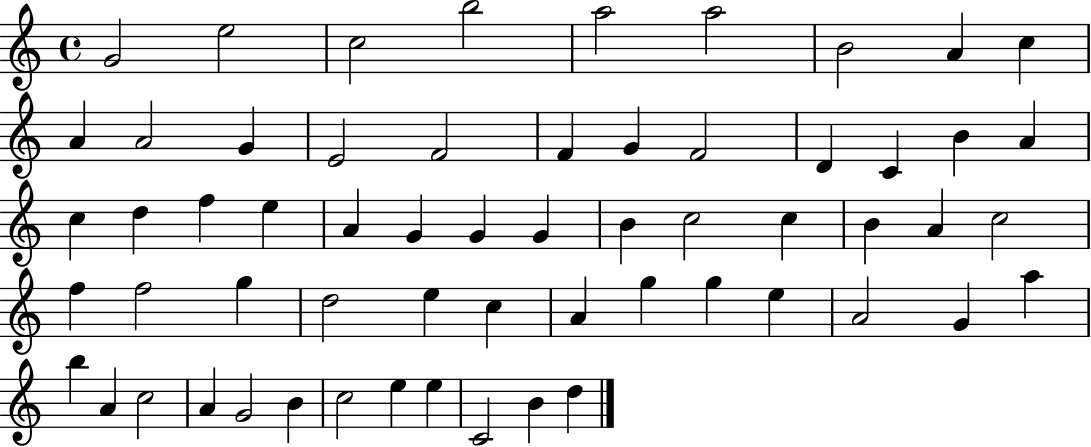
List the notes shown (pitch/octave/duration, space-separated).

G4/h E5/h C5/h B5/h A5/h A5/h B4/h A4/q C5/q A4/q A4/h G4/q E4/h F4/h F4/q G4/q F4/h D4/q C4/q B4/q A4/q C5/q D5/q F5/q E5/q A4/q G4/q G4/q G4/q B4/q C5/h C5/q B4/q A4/q C5/h F5/q F5/h G5/q D5/h E5/q C5/q A4/q G5/q G5/q E5/q A4/h G4/q A5/q B5/q A4/q C5/h A4/q G4/h B4/q C5/h E5/q E5/q C4/h B4/q D5/q